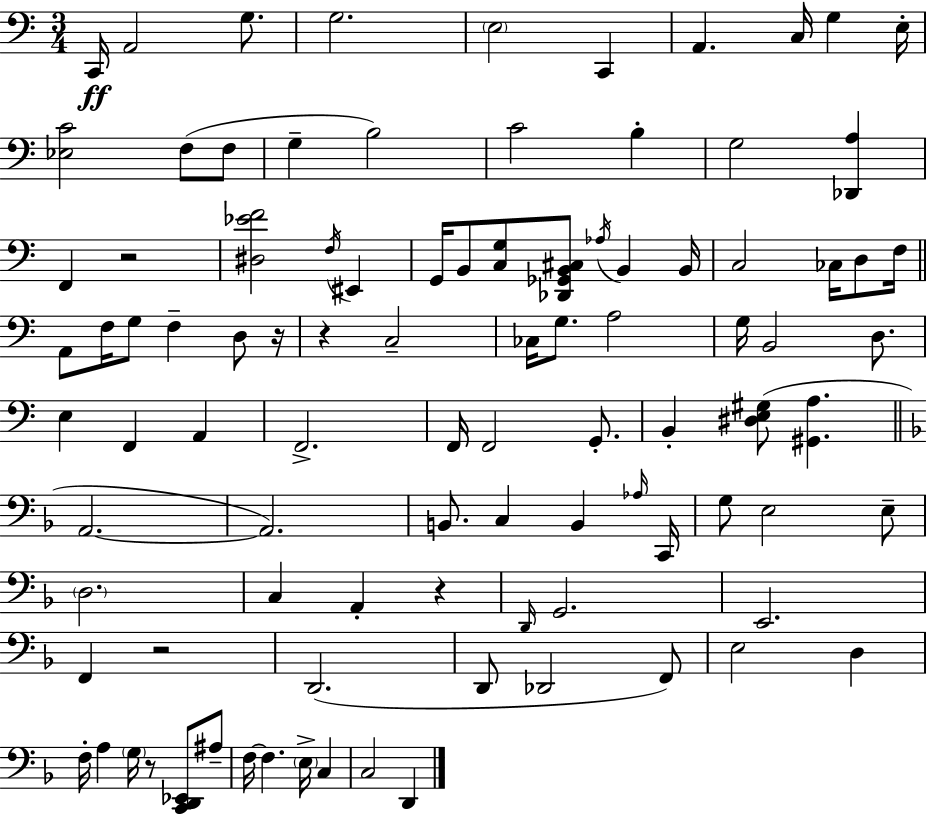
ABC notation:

X:1
T:
M:3/4
L:1/8
K:C clef=bass
!ff!C,,/2 A,,4 G,3/2 | G,6 | E,4 C,,2 | A,,3 C,/2 G,2 .E,/2 |
[_E,C]4 (F, F, | !tenuto!G,2 B,4) | C4 .B,2 | G,4 [_D,,A,]2 |
F,,2 z4 | [^D,_EF]4 {/F,/2} ^E,,2 | G,,/2 B,, [C,G,] [_D,,_G,,B,,^C,] {/_A,/2} B,,2 B,,/2 | C,4 _C,/2 D, F,/2 ||
K:C clef=bass
A,, F,/2 G, !tenuto!F,2 D, z/2 | z2 !tenuto!C,4 | _C,/2 G,3/2 A,4 | G,/2 B,,4 D,3/2 |
E,2 F,,2 A,,2 | !accent!F,,6 | F,,/2 F,,4 .G,,3/2 | .B,,2 ([^D,E,^G,] [^G,,A,]3 ||
K:Dm clef=bass
A,,6- | A,,6) | =B,,3/2 C,2 =B,,2 {_A,/2} C,,/2 | G, E,4 !tenuto!E, |
D,6 | C,2 .A,,2 z2 | {D,,/2} G,,6 | E,,6 |
F,,2 z4 | (D,,6 | D,, _D,,4 F,,) | E,4 D,2 |
.F,/2 A,2 G,/2 z [C,,D,,_E,,] !tenuto!^A, | F,/2- F,3 !accent!E,/2 C,2 | C,4 D,,2 |]